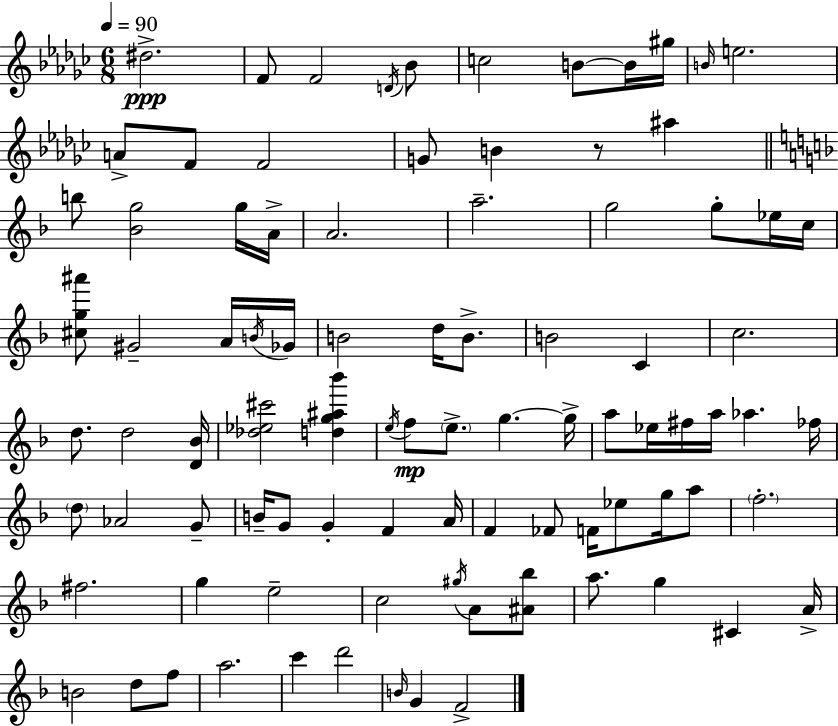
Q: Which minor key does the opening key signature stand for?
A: Eb minor